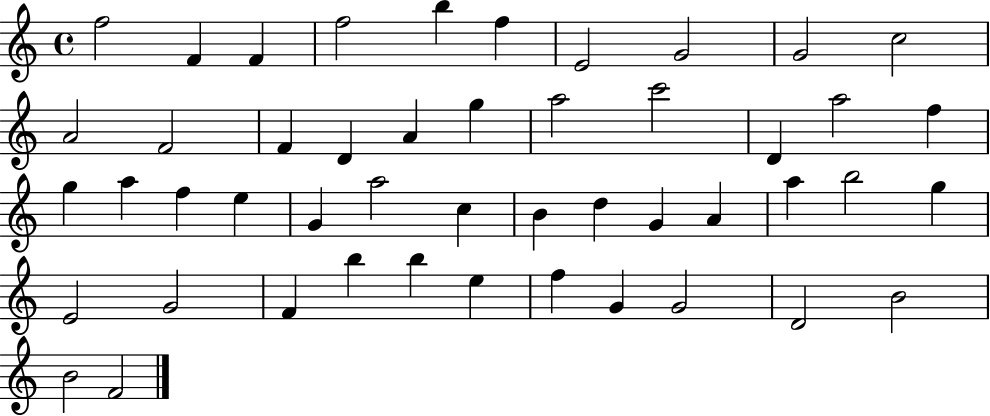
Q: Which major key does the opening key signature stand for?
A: C major